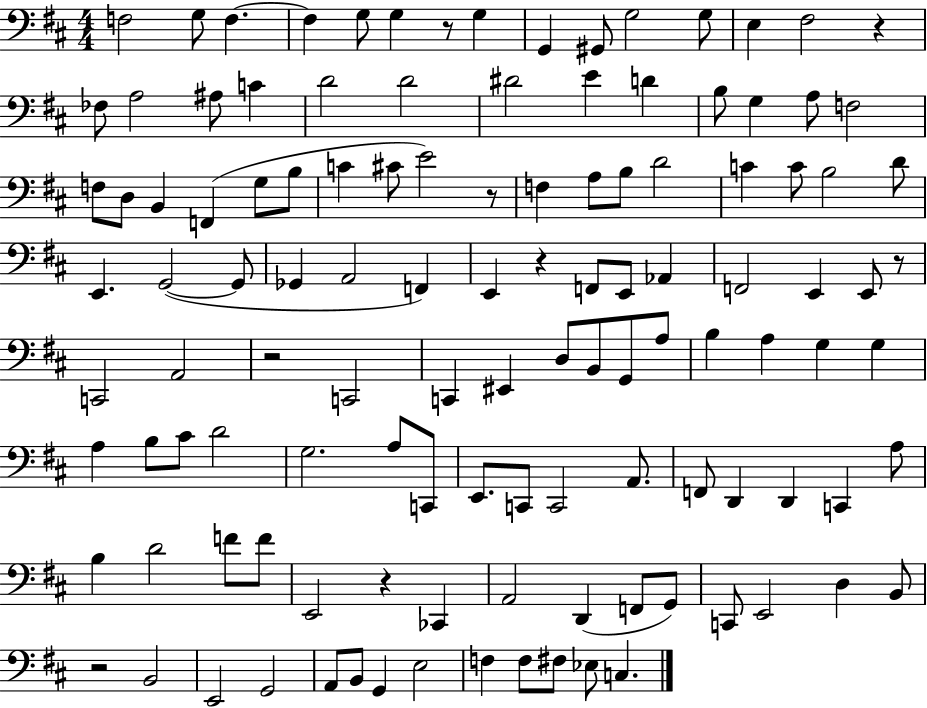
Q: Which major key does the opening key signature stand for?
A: D major